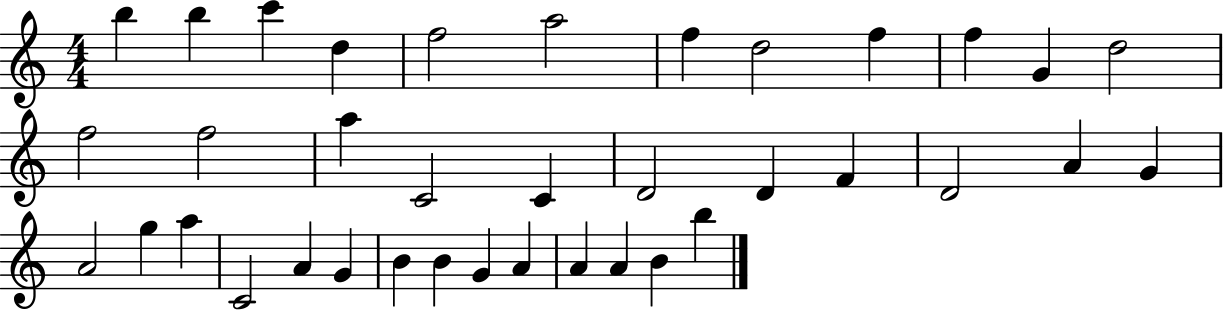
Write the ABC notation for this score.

X:1
T:
M:4/4
L:1/8
K:C
b2 b2 c'2 d2 | f4 a4 | f2 d4 f2 | f2 G2 d4 |
f4 f4 | a2 C4 C2 | D4 D2 F2 | D4 A2 G2 |
A4 g2 a2 | C4 A2 G2 | B2 B2 G2 A2 | A2 A2 B2 b2 |]